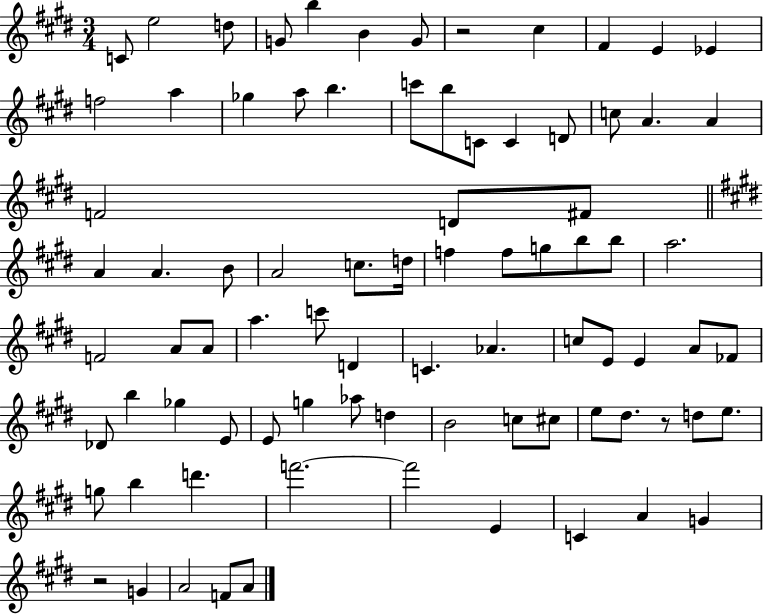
C4/e E5/h D5/e G4/e B5/q B4/q G4/e R/h C#5/q F#4/q E4/q Eb4/q F5/h A5/q Gb5/q A5/e B5/q. C6/e B5/e C4/e C4/q D4/e C5/e A4/q. A4/q F4/h D4/e F#4/e A4/q A4/q. B4/e A4/h C5/e. D5/s F5/q F5/e G5/e B5/e B5/e A5/h. F4/h A4/e A4/e A5/q. C6/e D4/q C4/q. Ab4/q. C5/e E4/e E4/q A4/e Fb4/e Db4/e B5/q Gb5/q E4/e E4/e G5/q Ab5/e D5/q B4/h C5/e C#5/e E5/e D#5/e. R/e D5/e E5/e. G5/e B5/q D6/q. F6/h. F6/h E4/q C4/q A4/q G4/q R/h G4/q A4/h F4/e A4/e